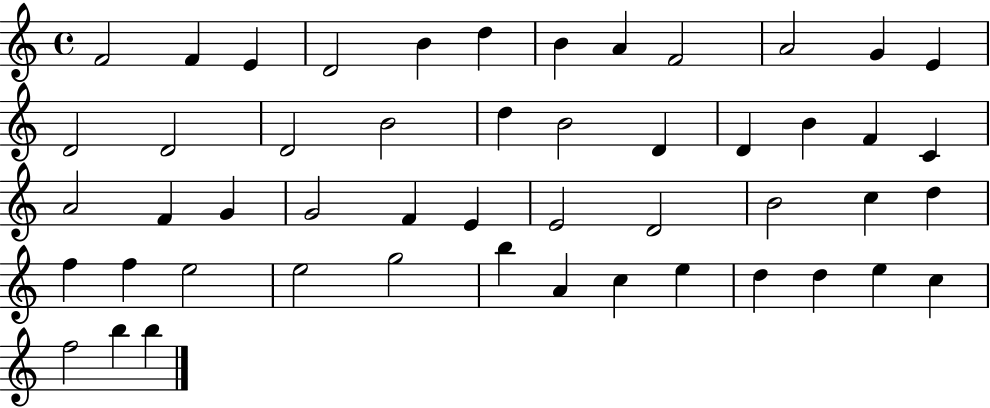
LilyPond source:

{
  \clef treble
  \time 4/4
  \defaultTimeSignature
  \key c \major
  f'2 f'4 e'4 | d'2 b'4 d''4 | b'4 a'4 f'2 | a'2 g'4 e'4 | \break d'2 d'2 | d'2 b'2 | d''4 b'2 d'4 | d'4 b'4 f'4 c'4 | \break a'2 f'4 g'4 | g'2 f'4 e'4 | e'2 d'2 | b'2 c''4 d''4 | \break f''4 f''4 e''2 | e''2 g''2 | b''4 a'4 c''4 e''4 | d''4 d''4 e''4 c''4 | \break f''2 b''4 b''4 | \bar "|."
}